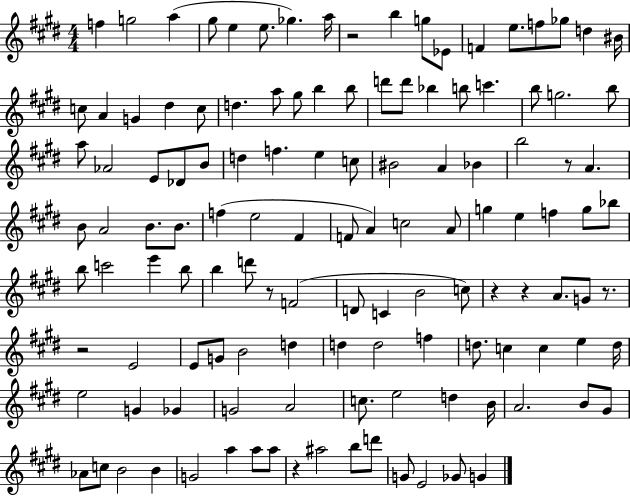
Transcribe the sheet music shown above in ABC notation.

X:1
T:
M:4/4
L:1/8
K:E
=f2 =g4 (a2 | g e2 e3/2 _g3) a/2 | z4 b2 =g _E | =F2 e3/2 =f _g =d2 ^B/2 |
=c A2 =G2 d2 =c | =d3 a g b2 b | =d' =d' _b2 =b =c'3 | b =g6 b |
a _A4 E _D B | =d2 =f3 e2 =c | ^B4 A2 _B2 | b4 z A3 |
B A4 B3/2 B3/2 | (=f2 e4 ^F2 | =F A2) =c4 A | =g2 e2 =f2 =g _b |
b =c'4 e'2 b | b2 =d' z (=F4 | =D =C2 B4 =c) | z2 z2 A3/2 =G z3/2 |
z4 E4 | E =G B4 =d2 | =d2 =d4 =f2 | =d3/2 =c2 =c2 e2 =d/2 |
e4 =G2 _G2 | =G4 A4 | =c3/2 e4 =d2 B/2 | A6 B G |
_A =c B4 B2 | =G4 a2 a a | z2 ^a4 b =d' | =G E4 _G =G2 |]